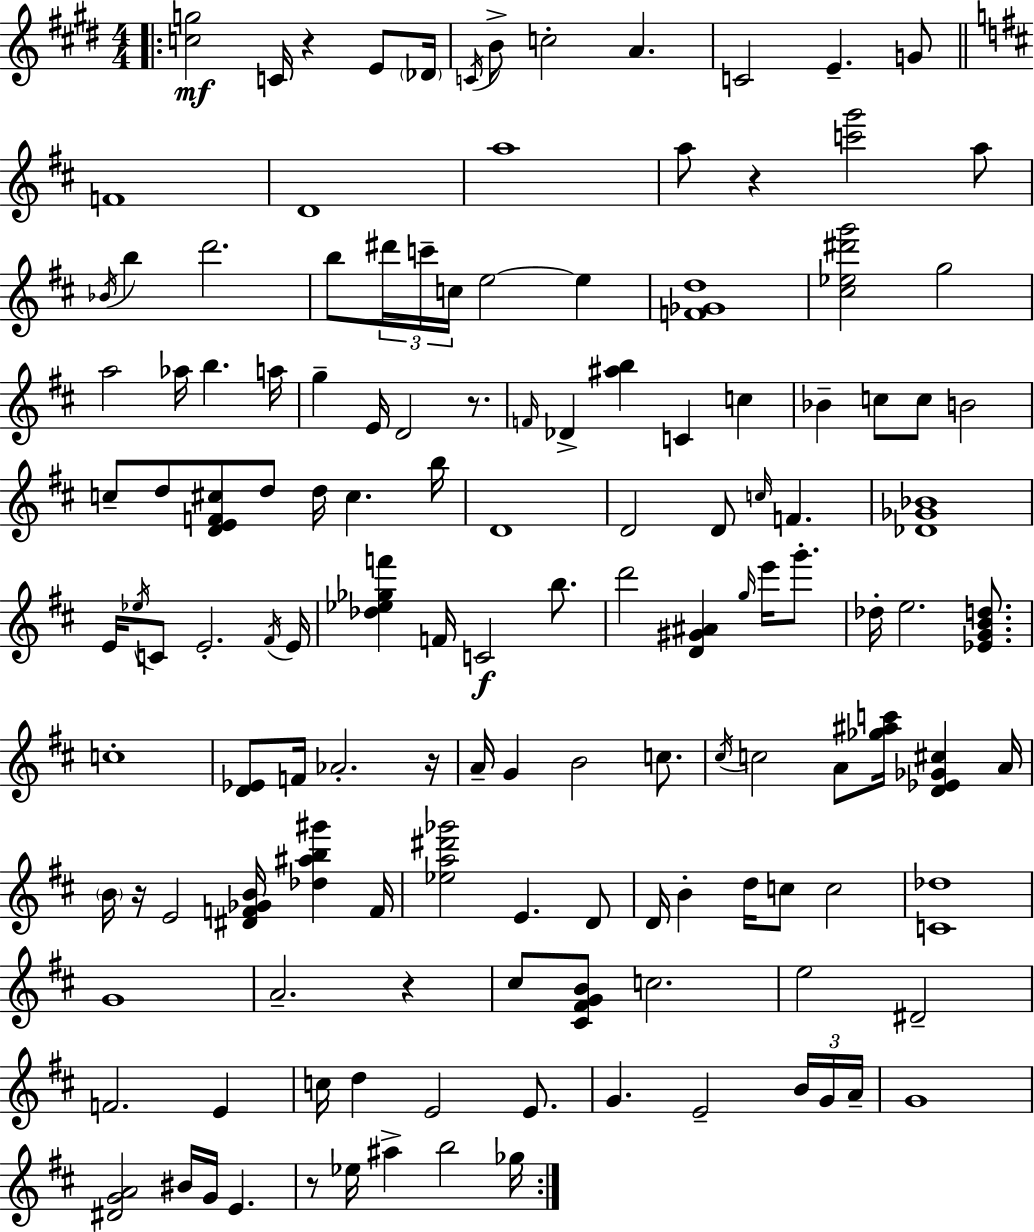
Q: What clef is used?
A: treble